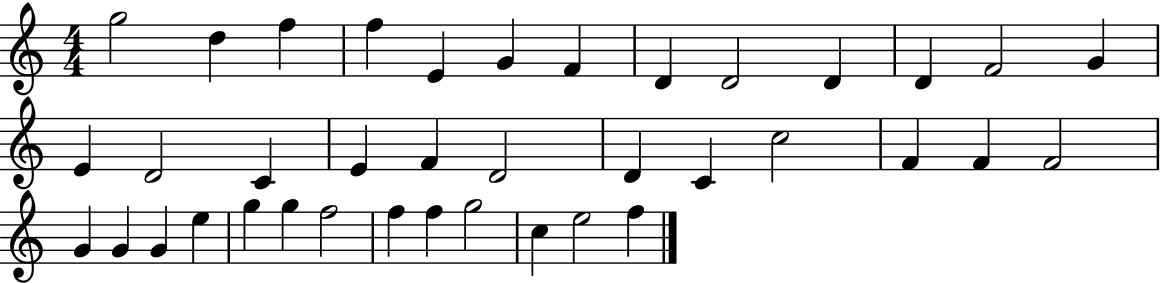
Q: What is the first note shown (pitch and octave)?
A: G5